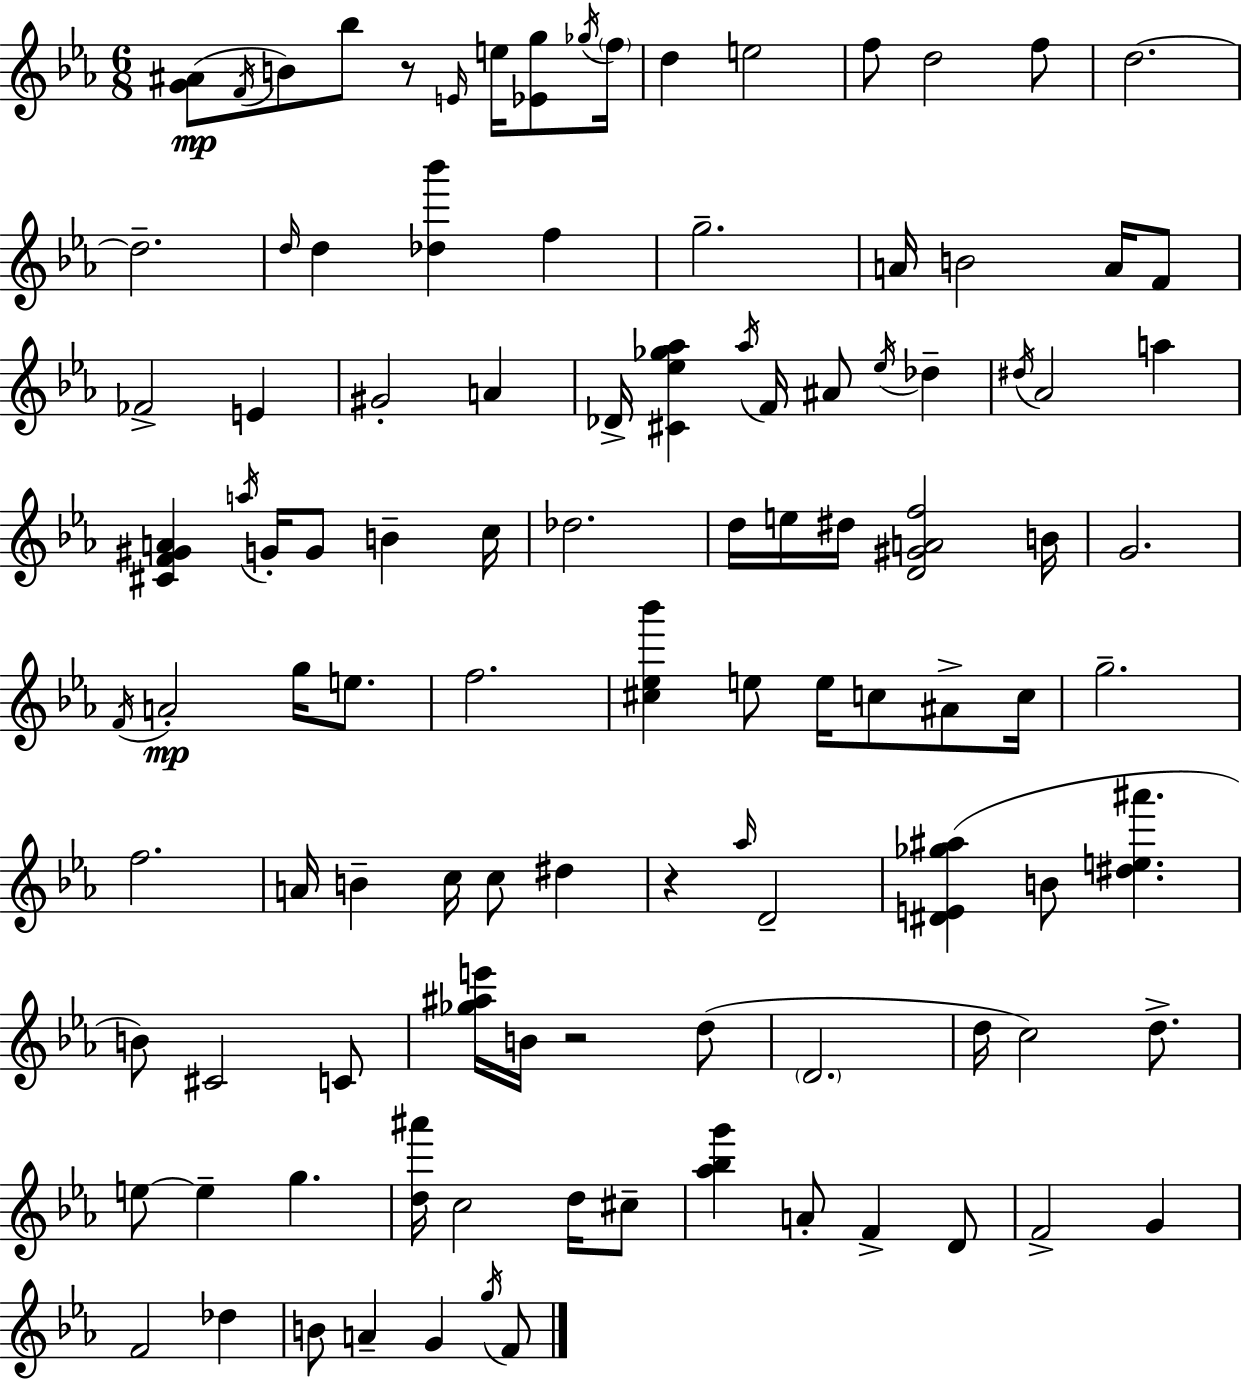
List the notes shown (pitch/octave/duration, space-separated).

[G4,A#4]/e {F4/s} B4/e Bb5/e R/e {E4/s} E5/s [Eb4,G5]/e {Gb5/s} F5/s D5/q E5/h F5/e D5/h F5/e D5/h. D5/h. {D5/s} D5/q [Db5,Bb6]/q F5/q G5/h. A4/s B4/h A4/s F4/e Fb4/h E4/q G#4/h A4/q Db4/s [C#4,Eb5,Gb5,Ab5]/q {Ab5/s} F4/s A#4/e {Eb5/s} Db5/q {D#5/s} Ab4/h A5/q [C#4,F4,G#4,A4]/q {A5/s} G4/s G4/e B4/q C5/s Db5/h. D5/s E5/s D#5/s [D4,G#4,A4,F5]/h B4/s G4/h. {F4/s} A4/h G5/s E5/e. F5/h. [C#5,Eb5,Bb6]/q E5/e E5/s C5/e A#4/e C5/s G5/h. F5/h. A4/s B4/q C5/s C5/e D#5/q R/q {Ab5/s} D4/h [D#4,E4,Gb5,A#5]/q B4/e [D#5,E5,A#6]/q. B4/e C#4/h C4/e [Gb5,A#5,E6]/s B4/s R/h D5/e D4/h. D5/s C5/h D5/e. E5/e E5/q G5/q. [D5,A#6]/s C5/h D5/s C#5/e [Ab5,Bb5,G6]/q A4/e F4/q D4/e F4/h G4/q F4/h Db5/q B4/e A4/q G4/q {G5/s} F4/e